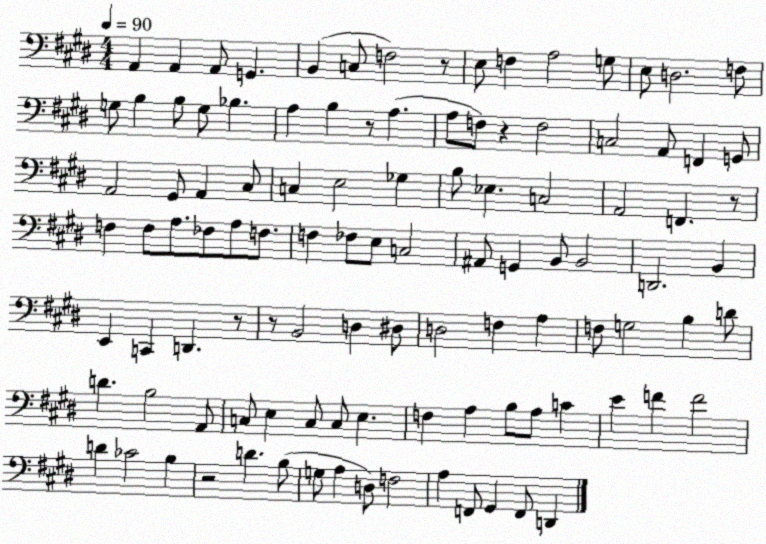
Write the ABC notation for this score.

X:1
T:
M:4/4
L:1/8
Q:1/4=90
K:E clef=bass
A,,2 A,,2 A,, =G,,3 | (B,,2 =C, =F,4) z | E, =F,2 A,4 =G, | E, =D,6 =F, |
=G, B,2 B, =G, _B,3 | A,2 B,2 z (A,3 | A, =F,) z2 =F,4 | =C,4 A,, =F,,2 =G,, |
A,,4 G,, A,,2 C, | =C,2 E,4 _G,2 | B, _E,3 =C,4 | A,,4 =F,,3 z |
=F,2 =F, A,3/2 _F, A, =F,3/2 | =F,2 _F, E, =C,4 | ^A,, =G,,2 B,, B,,4 | =D,,6 B,,2 |
E,,2 =C,,2 =D,,3 z | z B,,4 =D,2 ^D, | =D,4 =F,2 A,2 | =F, =G,4 B,2 =D |
=D3 B,4 A,, | =C, E,2 =C, =C, E,3 | =F,2 A,2 B, A, =C2 | E2 =F2 =F4 |
=D2 _C4 B,2 | z4 =D3 (B, | =G, A,2 =D,) =F,4 | A,2 =F,, G,,2 =F,, =D,,2 |]